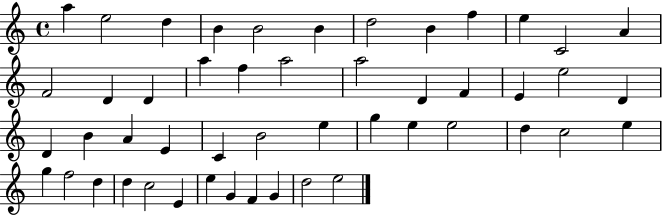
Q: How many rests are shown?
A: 0